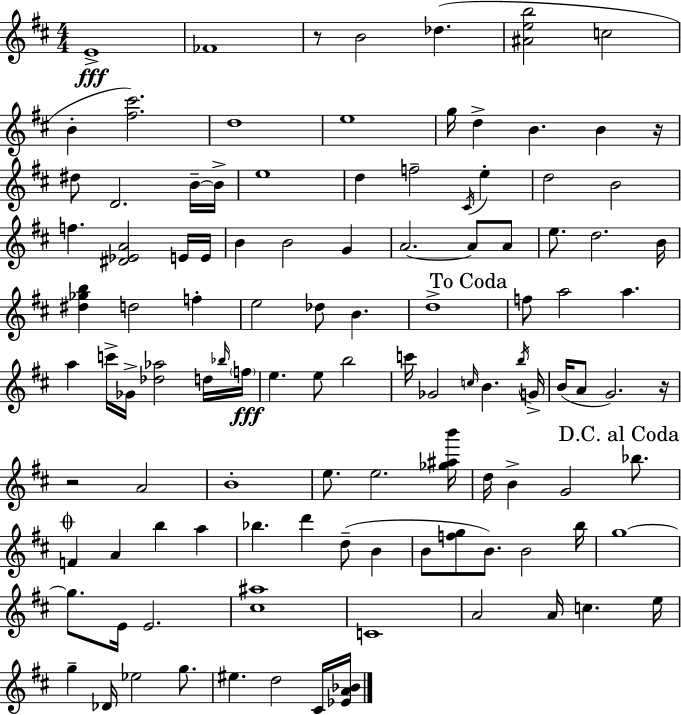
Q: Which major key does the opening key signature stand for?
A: D major